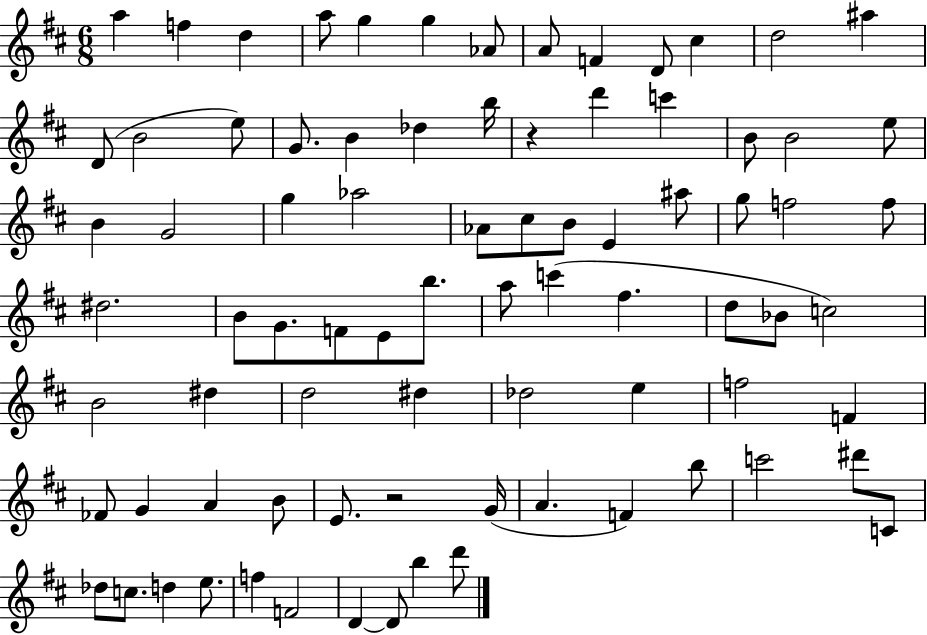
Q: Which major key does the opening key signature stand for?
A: D major